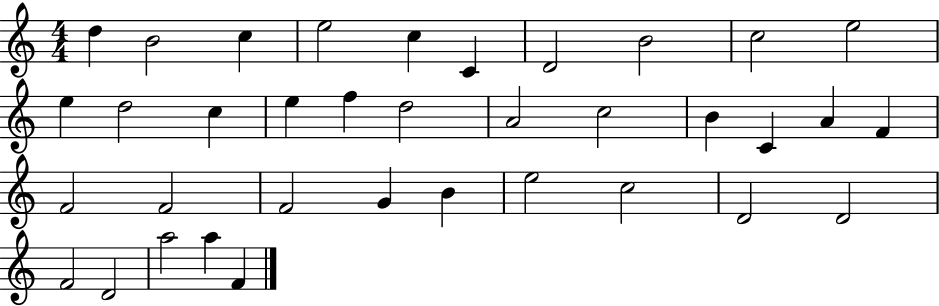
{
  \clef treble
  \numericTimeSignature
  \time 4/4
  \key c \major
  d''4 b'2 c''4 | e''2 c''4 c'4 | d'2 b'2 | c''2 e''2 | \break e''4 d''2 c''4 | e''4 f''4 d''2 | a'2 c''2 | b'4 c'4 a'4 f'4 | \break f'2 f'2 | f'2 g'4 b'4 | e''2 c''2 | d'2 d'2 | \break f'2 d'2 | a''2 a''4 f'4 | \bar "|."
}